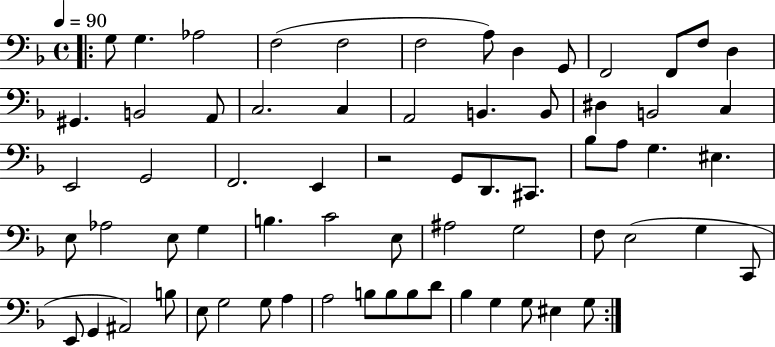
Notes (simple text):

G3/e G3/q. Ab3/h F3/h F3/h F3/h A3/e D3/q G2/e F2/h F2/e F3/e D3/q G#2/q. B2/h A2/e C3/h. C3/q A2/h B2/q. B2/e D#3/q B2/h C3/q E2/h G2/h F2/h. E2/q R/h G2/e D2/e. C#2/e. Bb3/e A3/e G3/q. E#3/q. E3/e Ab3/h E3/e G3/q B3/q. C4/h E3/e A#3/h G3/h F3/e E3/h G3/q C2/e E2/e G2/q A#2/h B3/e E3/e G3/h G3/e A3/q A3/h B3/e B3/e B3/e D4/e Bb3/q G3/q G3/e E#3/q G3/e